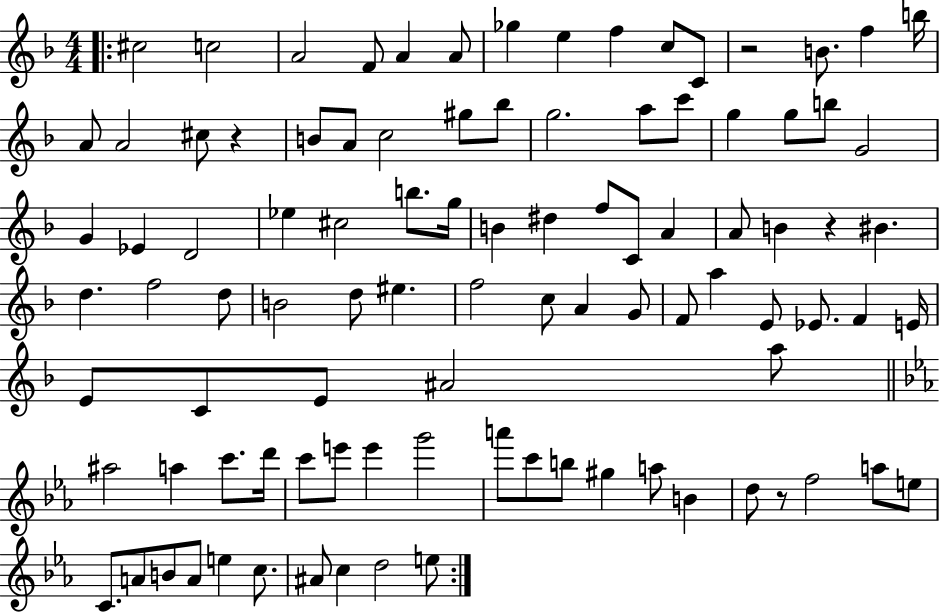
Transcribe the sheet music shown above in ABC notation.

X:1
T:
M:4/4
L:1/8
K:F
|: ^c4 =c4 | A4 F A2 A | _g2 e2 f2 c C | z4 =B3/2 f2 =b/2 |
A A4 ^c z2 | =B A c4 ^g _b | g6 a c' | g2 g =b G4 |
G2 _E2 D4 | _e2 ^c4 =b3/2 g/2 | =B2 ^d2 f C A2 | A =B2 z2 ^B3 |
d3 f4 d | =B4 d ^e3 | f4 c A2 G | F a2 E _E3/2 F2 =E/2 |
E C E ^A4 =a ||
K:Eb
^a4 =a2 c'3/2 d'/2 | c' =e' =e'2 g'4 | =a' c' =b ^g2 =a =B2 | d z f4 =a =e |
C3/2 =A =B =A =e2 c3/2 | ^A c2 d4 =e :|